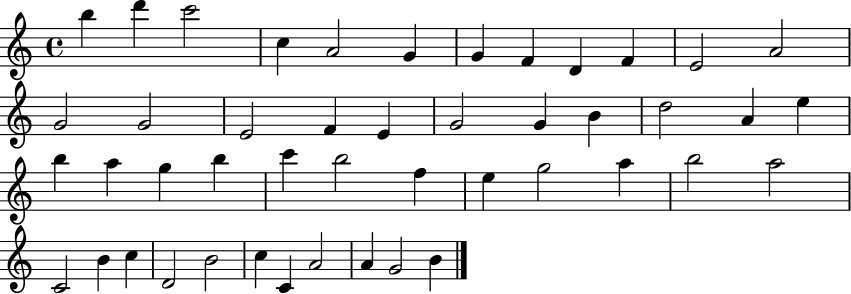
X:1
T:
M:C
L:1/8
K:C
b2 d'2 c'4 | c2 A4 G2 | G2 F2 D2 F2 | E4 A4 |
G4 G4 | E4 F2 E2 | G4 G2 B2 | d4 A2 e2 |
b2 a2 g2 b2 | c'2 b4 f2 | e2 g4 a2 | b4 a4 |
C4 B2 c2 | D4 B4 | c2 C2 A4 | A2 G4 B2 |]